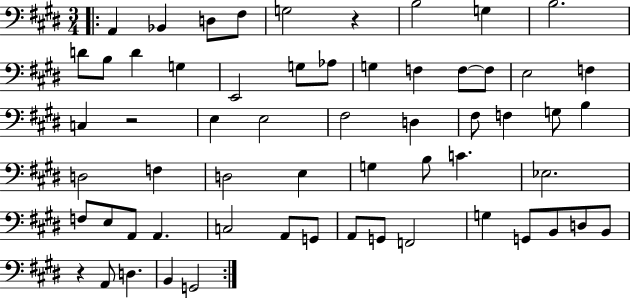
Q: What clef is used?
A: bass